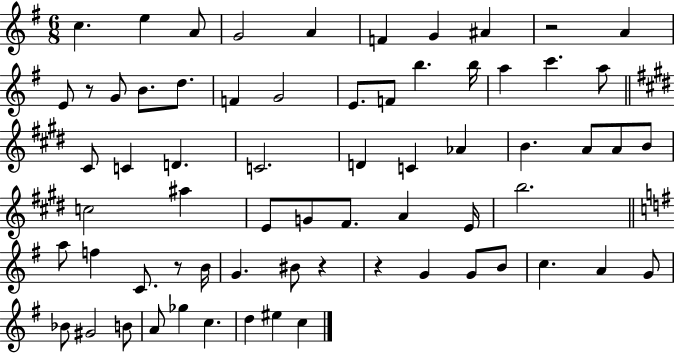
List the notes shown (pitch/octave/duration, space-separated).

C5/q. E5/q A4/e G4/h A4/q F4/q G4/q A#4/q R/h A4/q E4/e R/e G4/e B4/e. D5/e. F4/q G4/h E4/e. F4/e B5/q. B5/s A5/q C6/q. A5/e C#4/e C4/q D4/q. C4/h. D4/q C4/q Ab4/q B4/q. A4/e A4/e B4/e C5/h A#5/q E4/e G4/e F#4/e. A4/q E4/s B5/h. A5/e F5/q C4/e. R/e B4/s G4/q. B#4/e R/q R/q G4/q G4/e B4/e C5/q. A4/q G4/e Bb4/e G#4/h B4/e A4/e Gb5/q C5/q. D5/q E#5/q C5/q